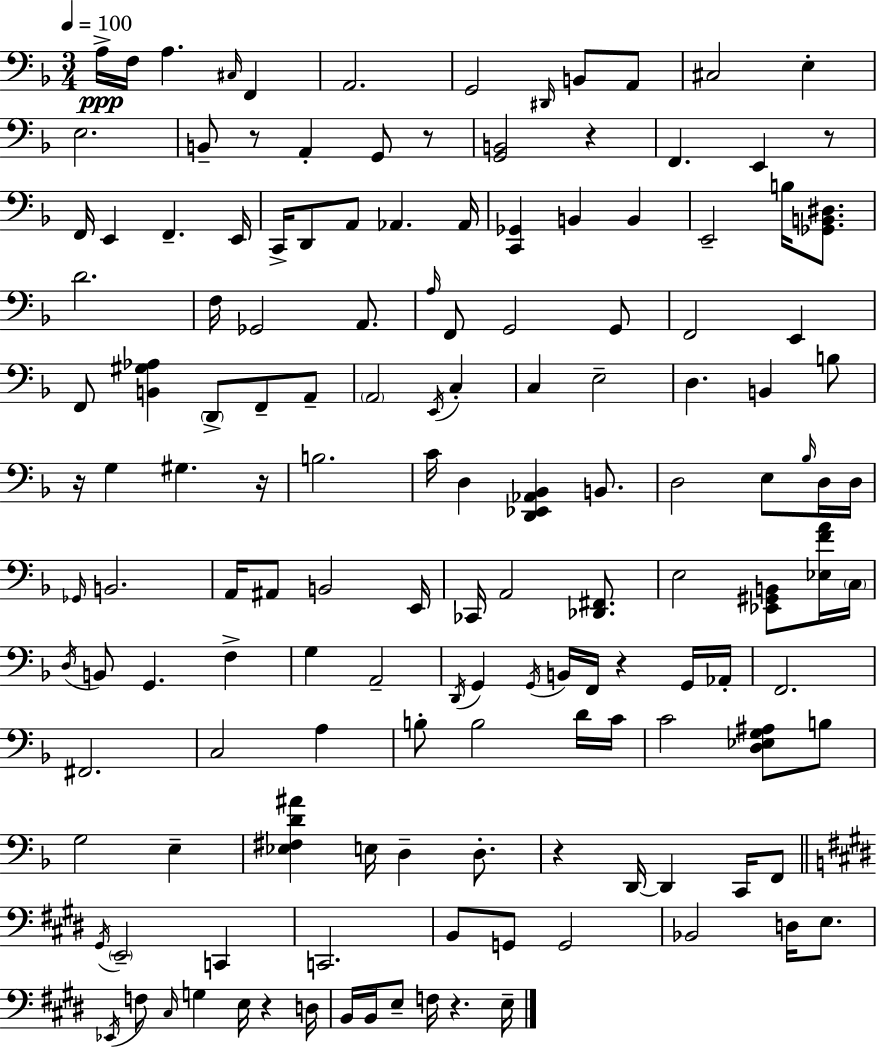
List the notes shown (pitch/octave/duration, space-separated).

A3/s F3/s A3/q. {C#3/s} F2/q A2/h. G2/h {D#2/s} B2/e A2/e C#3/h E3/q E3/h. B2/e R/e A2/q G2/e R/e [G2,B2]/h R/q F2/q. E2/q R/e F2/s E2/q F2/q. E2/s C2/s D2/e A2/e Ab2/q. Ab2/s [C2,Gb2]/q B2/q B2/q E2/h B3/s [Gb2,B2,D#3]/e. D4/h. F3/s Gb2/h A2/e. {A3/s} F2/e G2/h G2/e F2/h E2/q F2/e [B2,G#3,Ab3]/q D2/e F2/e A2/e A2/h {E2/s} C3/q C3/q E3/h D3/q. B2/q B3/e R/s G3/q G#3/q. R/s B3/h. C4/s D3/q [D2,Eb2,Ab2,Bb2]/q B2/e. D3/h E3/e {Bb3/s} D3/s D3/s {Gb2/s} B2/h. A2/s A#2/e B2/h E2/s Cb2/s A2/h [Db2,F#2]/e. E3/h [Eb2,G#2,B2]/e [Eb3,F4,A4]/s C3/s {D3/s} B2/e G2/q. F3/q G3/q A2/h {D2/s} G2/q {G2/s} B2/s F2/s R/q G2/s Ab2/s F2/h. F#2/h. C3/h A3/q B3/e B3/h D4/s C4/s C4/h [D3,Eb3,G3,A#3]/e B3/e G3/h E3/q [Eb3,F#3,D4,A#4]/q E3/s D3/q D3/e. R/q D2/s D2/q C2/s F2/e {G#2/s} E2/h C2/q C2/h. B2/e G2/e G2/h Bb2/h D3/s E3/e. {Eb2/s} F3/e {C#3/s} G3/q E3/s R/q D3/s B2/s B2/s E3/e F3/s R/q. E3/s